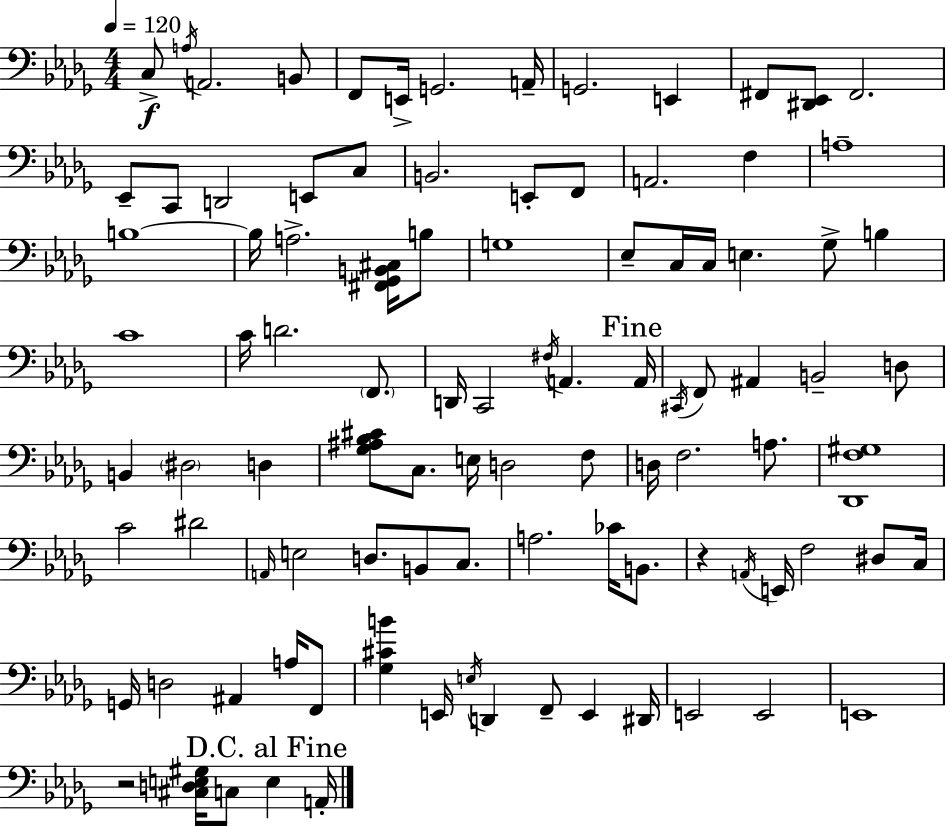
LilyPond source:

{
  \clef bass
  \numericTimeSignature
  \time 4/4
  \key bes \minor
  \tempo 4 = 120
  c8->\f \acciaccatura { a16 } a,2. b,8 | f,8 e,16-> g,2. a,16-- | g,2. e,4 | fis,8 <dis, ees,>8 fis,2. | \break ees,8-- c,8 d,2 e,8 c8 | b,2. e,8-. f,8 | a,2. f4 | a1-- | \break b1~ | b16 a2.-> <fis, ges, b, cis>16 b8 | g1 | ees8-- c16 c16 e4. ges8-> b4 | \break c'1 | c'16 d'2. \parenthesize f,8. | d,16 c,2 \acciaccatura { fis16 } a,4. a,16 | \once \override Score.RehearsalMark.break-visibility = #begin-of-line-invisible \once \override Score.RehearsalMark.self-alignment-X = #RIGHT \mark "Fine" \acciaccatura { cis,16 } f,8 ais,4 b,2-- d8 | \break b,4 \parenthesize dis2 d4 | <ges ais bes cis'>8 c8. e16 d2 f8 | d16 f2. a8. | <des, f gis>1 | \break c'2 dis'2 | \grace { a,16 } e2 d8. b,8 c8. | a2. ces'16 b,8. | r4 \acciaccatura { a,16 } e,16 f2 dis8 c16 | \break g,16 d2 ais,4 a16 f,8 | <ges cis' b'>4 e,16 \acciaccatura { e16 } d,4 f,8-- e,4 dis,16 | e,2 e,2 | e,1 | \break r2 <cis d e gis>16 c8 e4 a,16-. | \once \override Score.RehearsalMark.break-visibility = #begin-of-line-invisible \once \override Score.RehearsalMark.self-alignment-X = #RIGHT \mark "D.C. al Fine" \bar "|."
}